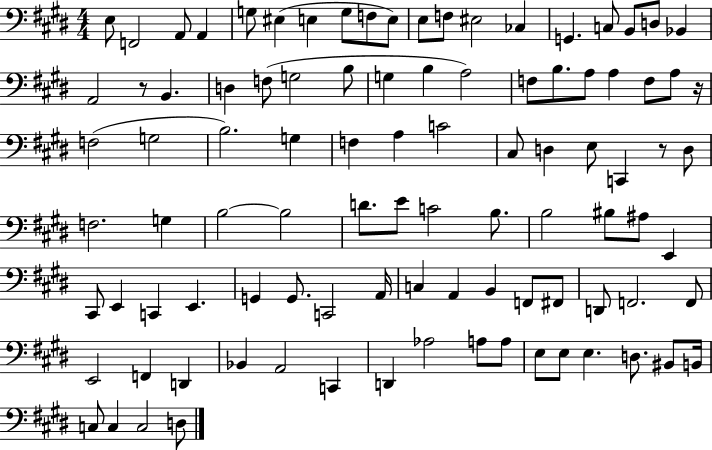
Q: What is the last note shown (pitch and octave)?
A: D3